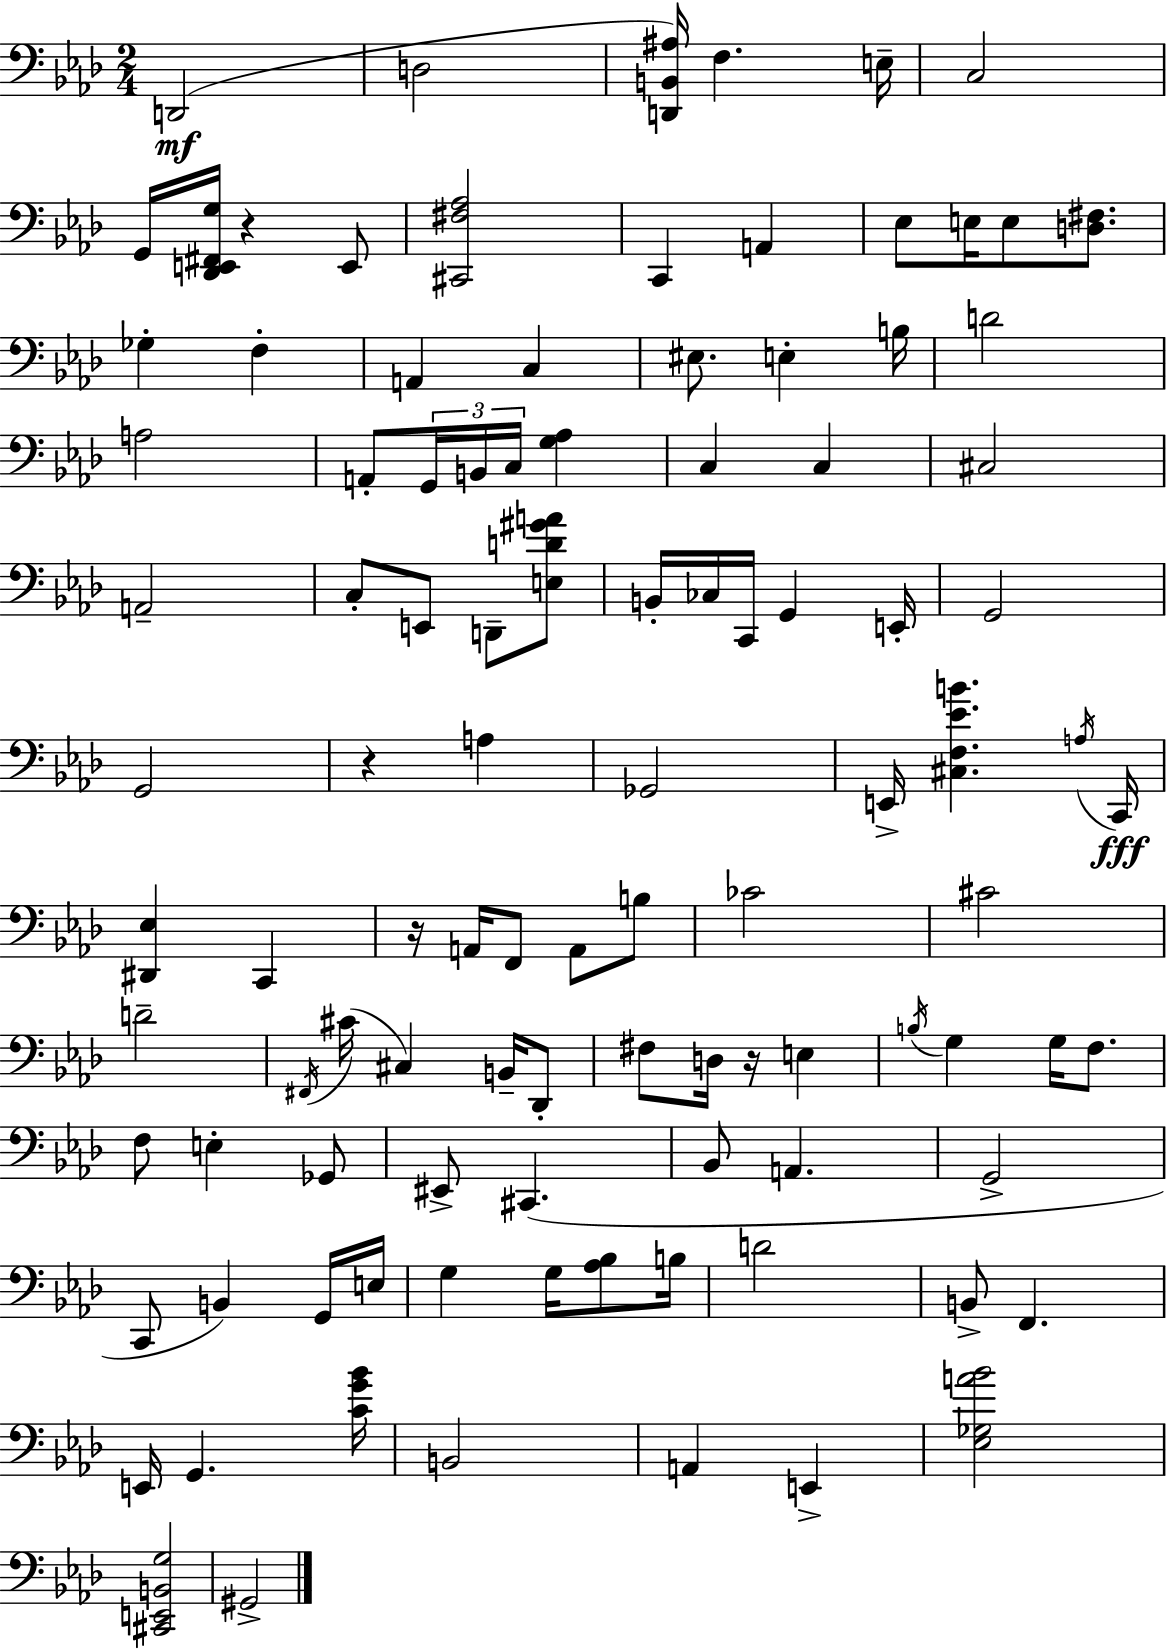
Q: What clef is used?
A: bass